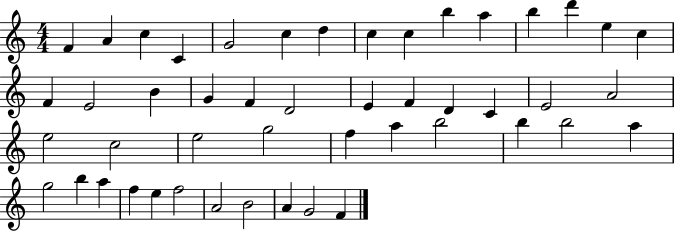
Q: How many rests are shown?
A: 0